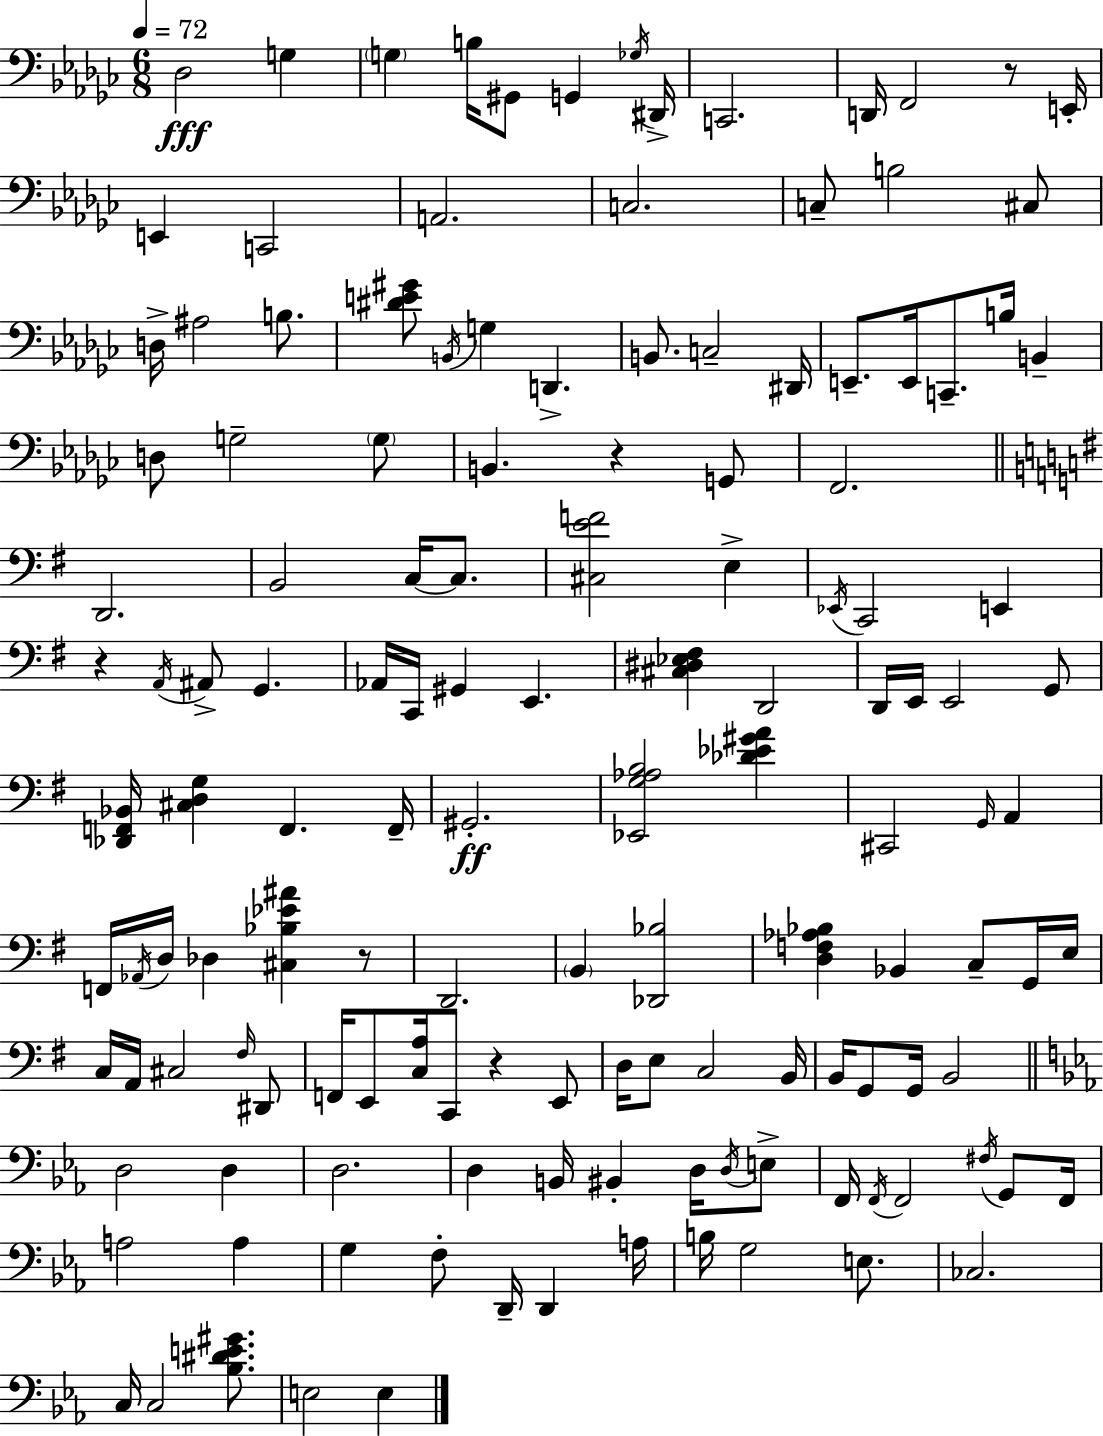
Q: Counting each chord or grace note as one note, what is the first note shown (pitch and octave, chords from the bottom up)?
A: Db3